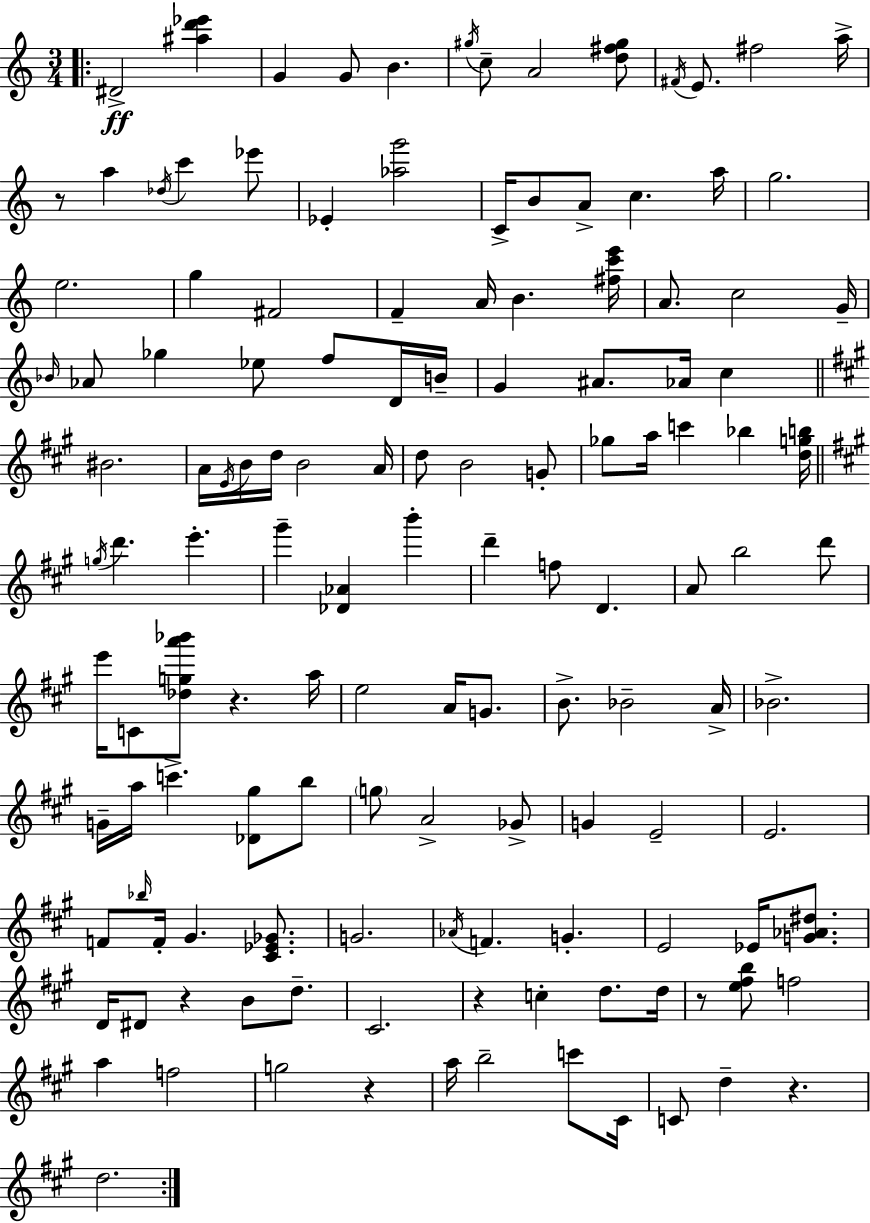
{
  \clef treble
  \numericTimeSignature
  \time 3/4
  \key c \major
  \repeat volta 2 { \bar ".|:" dis'2->\ff <ais'' d''' ees'''>4 | g'4 g'8 b'4. | \acciaccatura { gis''16 } c''8-- a'2 <d'' fis'' gis''>8 | \acciaccatura { fis'16 } e'8. fis''2 a''16-> | \break r8 a''4 \acciaccatura { des''16 } c'''4 ees'''8 | ees'4-. <aes'' g'''>2 | c'16-> b'8 a'8-> c''4. a''16 | g''2. | \break e''2. | g''4 fis'2 | f'4-- a'16 b'4. <fis'' c''' e'''>16 | a'8. c''2 g'16-- | \break \grace { bes'16 } aes'8 ges''4 ees''8 f''8 d'16 b'16-- | g'4 ais'8. aes'16 c''4 | \bar "||" \break \key a \major bis'2. | a'16 \acciaccatura { e'16 } b'16 d''16 b'2 a'16 | d''8 b'2 g'8-. | ges''8 a''16 c'''4 bes''4 <d'' g'' b''>16 | \break \bar "||" \break \key a \major \acciaccatura { g''16 } d'''4. e'''4.-. | gis'''4-- <des' aes'>4 b'''4-. | d'''4-- f''8 d'4. | a'8 b''2 d'''8 | \break e'''16 c'8 <des'' g'' a''' bes'''>8 r4. a''16 | e''2 a'16 g'8. | b'8.-> bes'2-- a'16-> | bes'2.-> | \break g'16-- a''16 c'''4.-> <des' gis''>8 b''8 | \parenthesize g''8 a'2-> ges'8-> | g'4 e'2-- | e'2. | \break f'8 \grace { bes''16 } f'16-. gis'4. <cis' ees' ges'>8. | g'2. | \acciaccatura { aes'16 } f'4. g'4.-. | e'2 ees'16 <g' aes' dis''>8. | \break d'16 dis'8 r4 b'8 d''8.-- | cis'2. | r4 c''4-. d''8. d''16 | r8 <e'' fis'' b''>8 f''2 | \break a''4 f''2 | g''2 r4 | a''16 b''2-- c'''8 cis'16 | c'8 d''4-- r4. | \break d''2. | }
}